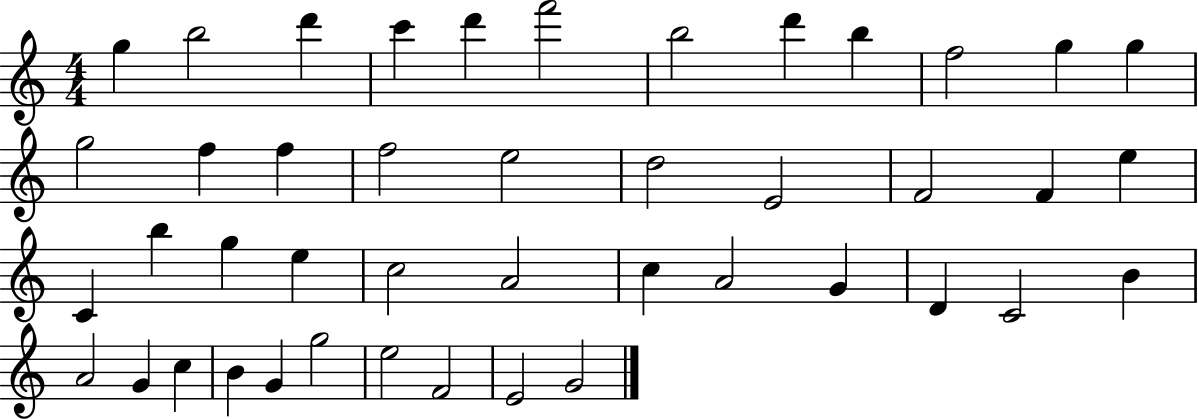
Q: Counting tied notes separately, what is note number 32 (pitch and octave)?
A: D4